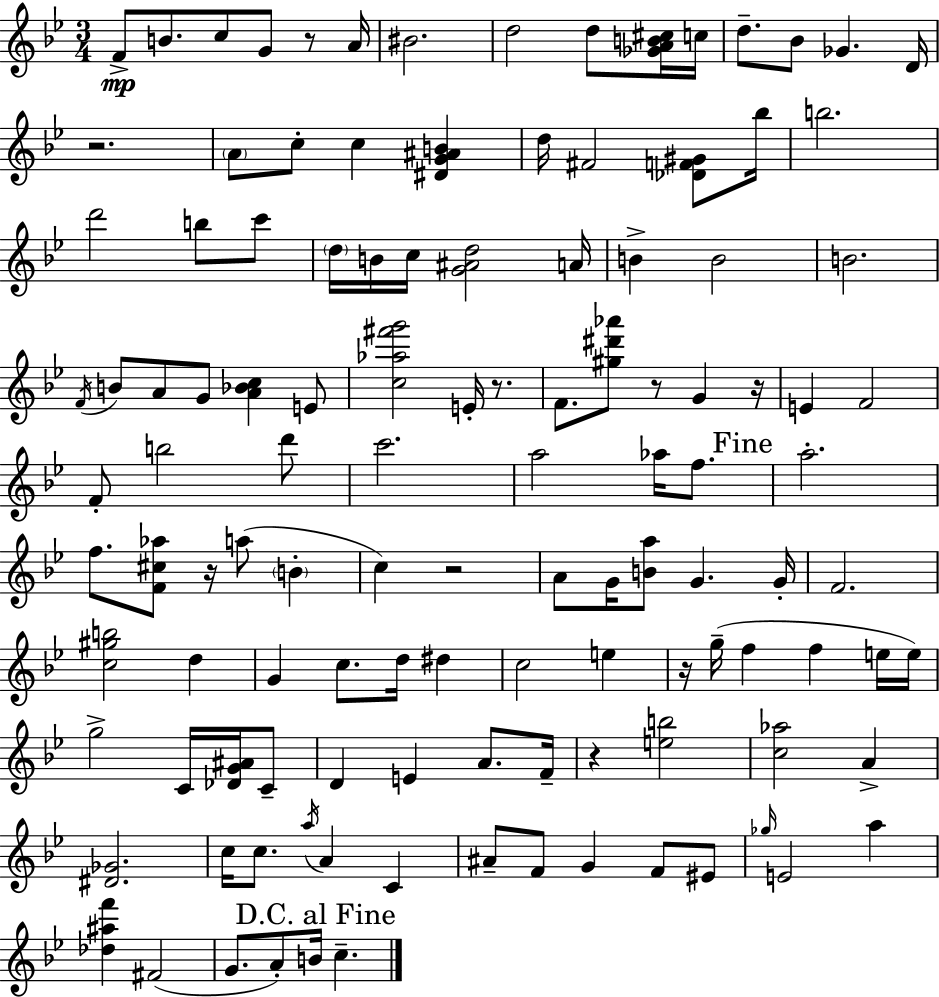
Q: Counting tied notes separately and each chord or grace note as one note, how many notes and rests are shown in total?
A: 119